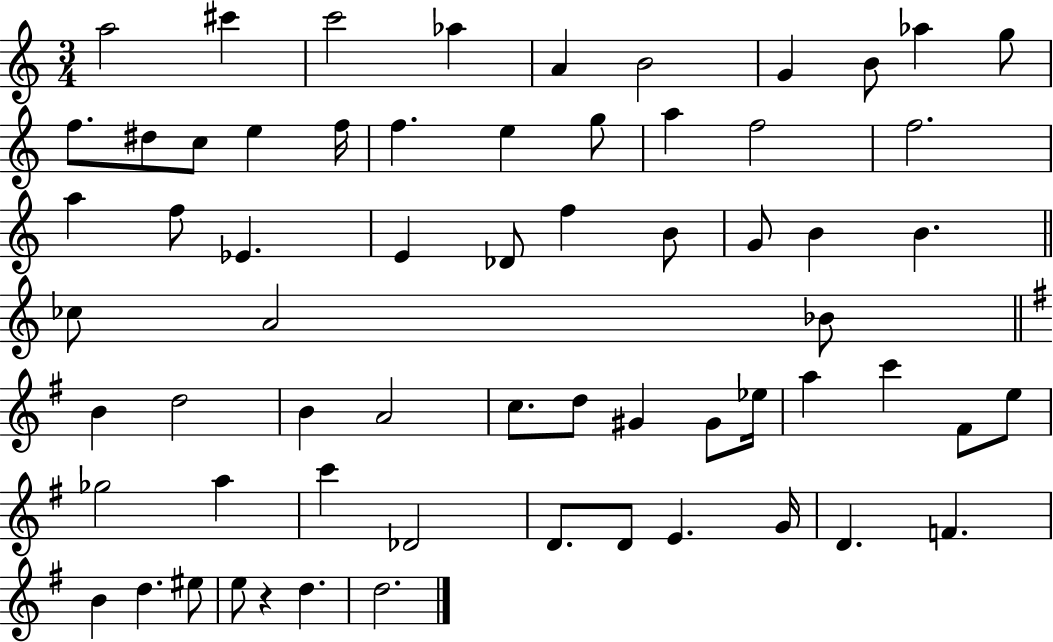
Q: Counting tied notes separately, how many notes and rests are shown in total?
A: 64